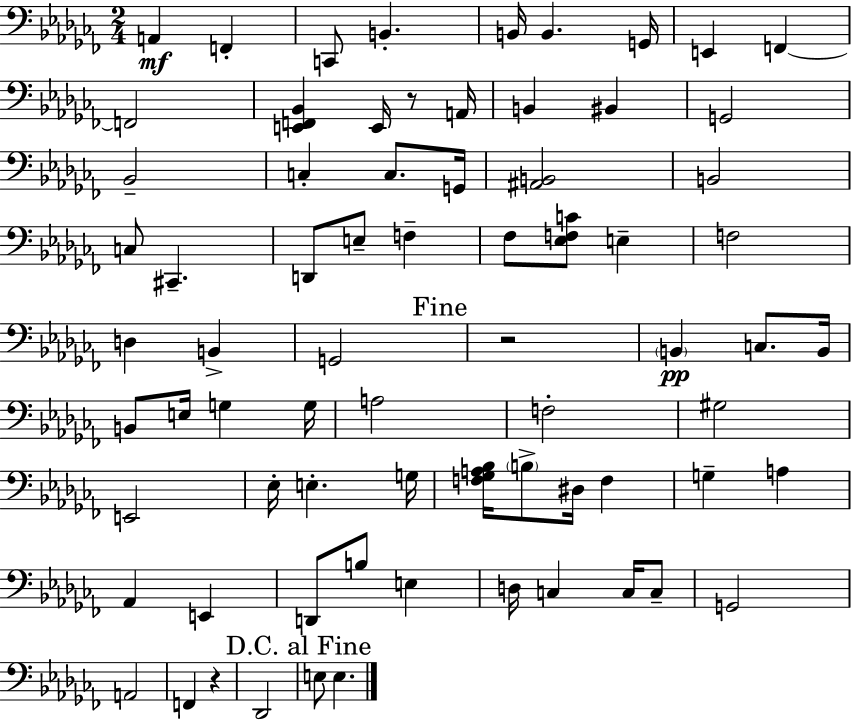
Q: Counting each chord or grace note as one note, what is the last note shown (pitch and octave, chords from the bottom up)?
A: E3